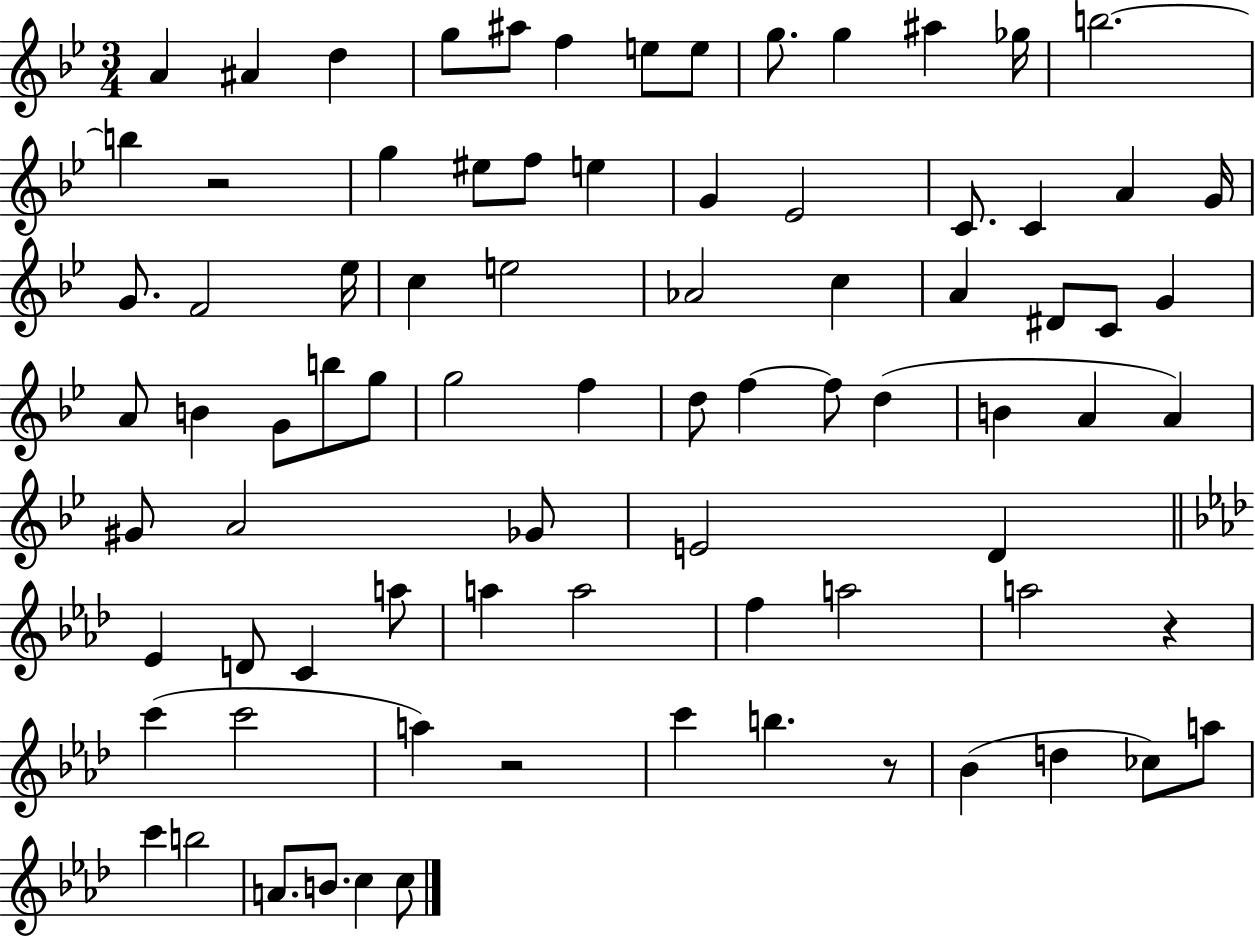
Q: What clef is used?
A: treble